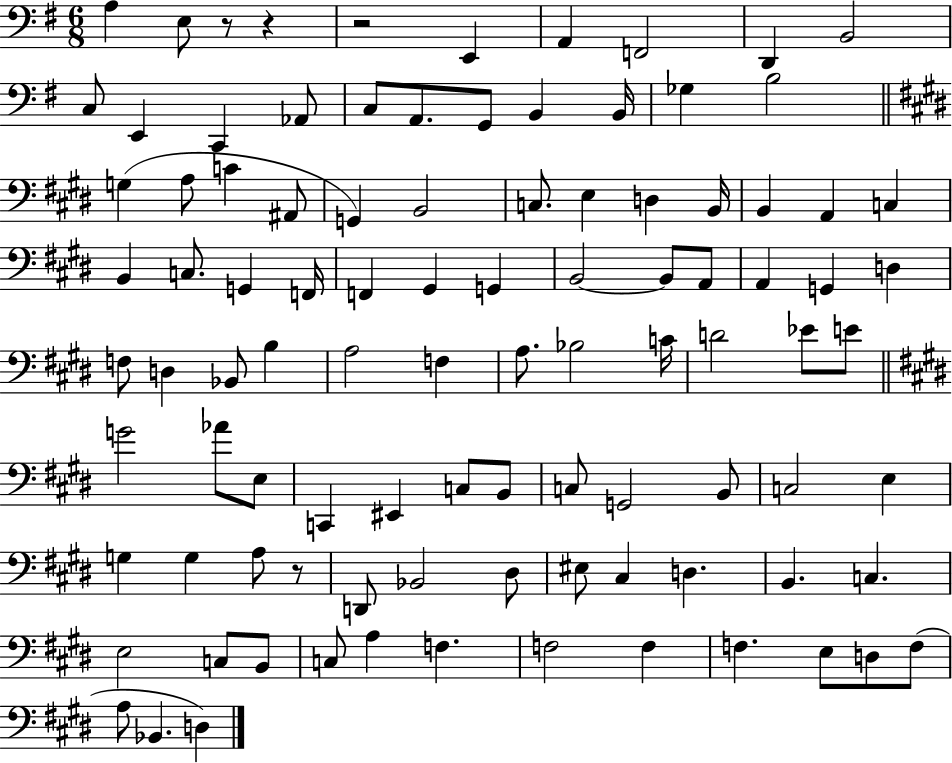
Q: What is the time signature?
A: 6/8